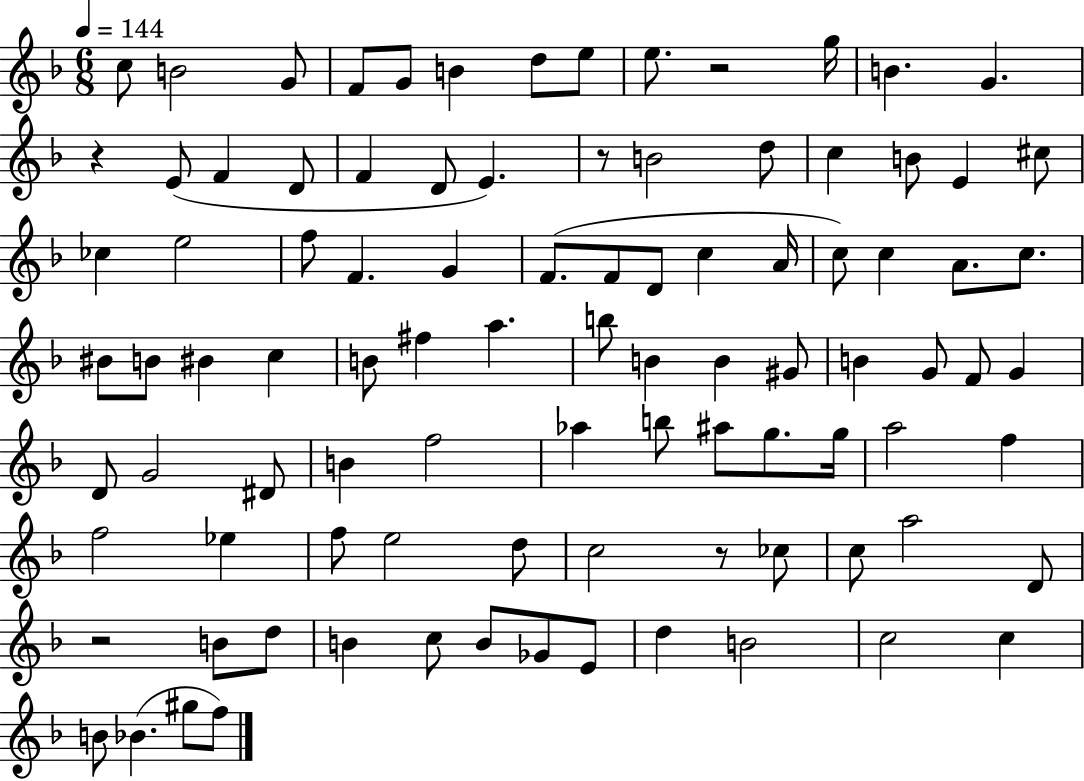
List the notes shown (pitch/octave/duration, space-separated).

C5/e B4/h G4/e F4/e G4/e B4/q D5/e E5/e E5/e. R/h G5/s B4/q. G4/q. R/q E4/e F4/q D4/e F4/q D4/e E4/q. R/e B4/h D5/e C5/q B4/e E4/q C#5/e Cb5/q E5/h F5/e F4/q. G4/q F4/e. F4/e D4/e C5/q A4/s C5/e C5/q A4/e. C5/e. B#4/e B4/e B#4/q C5/q B4/e F#5/q A5/q. B5/e B4/q B4/q G#4/e B4/q G4/e F4/e G4/q D4/e G4/h D#4/e B4/q F5/h Ab5/q B5/e A#5/e G5/e. G5/s A5/h F5/q F5/h Eb5/q F5/e E5/h D5/e C5/h R/e Cb5/e C5/e A5/h D4/e R/h B4/e D5/e B4/q C5/e B4/e Gb4/e E4/e D5/q B4/h C5/h C5/q B4/e Bb4/q. G#5/e F5/e